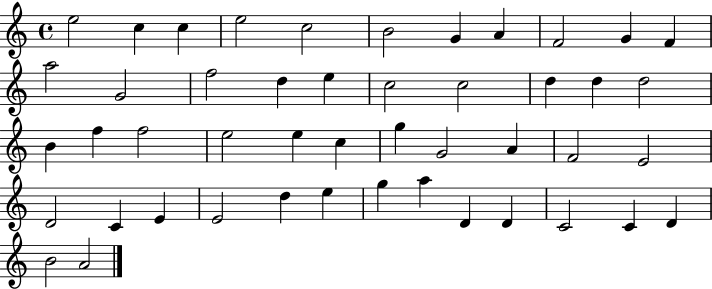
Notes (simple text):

E5/h C5/q C5/q E5/h C5/h B4/h G4/q A4/q F4/h G4/q F4/q A5/h G4/h F5/h D5/q E5/q C5/h C5/h D5/q D5/q D5/h B4/q F5/q F5/h E5/h E5/q C5/q G5/q G4/h A4/q F4/h E4/h D4/h C4/q E4/q E4/h D5/q E5/q G5/q A5/q D4/q D4/q C4/h C4/q D4/q B4/h A4/h